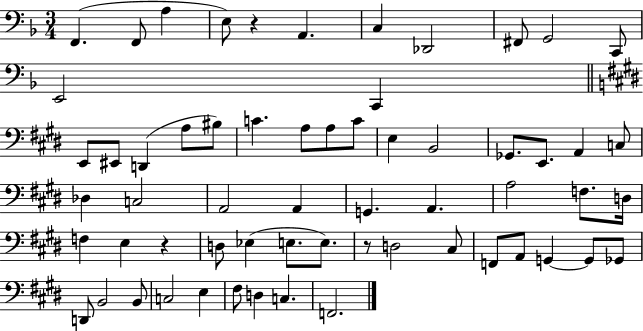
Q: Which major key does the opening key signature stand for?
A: F major